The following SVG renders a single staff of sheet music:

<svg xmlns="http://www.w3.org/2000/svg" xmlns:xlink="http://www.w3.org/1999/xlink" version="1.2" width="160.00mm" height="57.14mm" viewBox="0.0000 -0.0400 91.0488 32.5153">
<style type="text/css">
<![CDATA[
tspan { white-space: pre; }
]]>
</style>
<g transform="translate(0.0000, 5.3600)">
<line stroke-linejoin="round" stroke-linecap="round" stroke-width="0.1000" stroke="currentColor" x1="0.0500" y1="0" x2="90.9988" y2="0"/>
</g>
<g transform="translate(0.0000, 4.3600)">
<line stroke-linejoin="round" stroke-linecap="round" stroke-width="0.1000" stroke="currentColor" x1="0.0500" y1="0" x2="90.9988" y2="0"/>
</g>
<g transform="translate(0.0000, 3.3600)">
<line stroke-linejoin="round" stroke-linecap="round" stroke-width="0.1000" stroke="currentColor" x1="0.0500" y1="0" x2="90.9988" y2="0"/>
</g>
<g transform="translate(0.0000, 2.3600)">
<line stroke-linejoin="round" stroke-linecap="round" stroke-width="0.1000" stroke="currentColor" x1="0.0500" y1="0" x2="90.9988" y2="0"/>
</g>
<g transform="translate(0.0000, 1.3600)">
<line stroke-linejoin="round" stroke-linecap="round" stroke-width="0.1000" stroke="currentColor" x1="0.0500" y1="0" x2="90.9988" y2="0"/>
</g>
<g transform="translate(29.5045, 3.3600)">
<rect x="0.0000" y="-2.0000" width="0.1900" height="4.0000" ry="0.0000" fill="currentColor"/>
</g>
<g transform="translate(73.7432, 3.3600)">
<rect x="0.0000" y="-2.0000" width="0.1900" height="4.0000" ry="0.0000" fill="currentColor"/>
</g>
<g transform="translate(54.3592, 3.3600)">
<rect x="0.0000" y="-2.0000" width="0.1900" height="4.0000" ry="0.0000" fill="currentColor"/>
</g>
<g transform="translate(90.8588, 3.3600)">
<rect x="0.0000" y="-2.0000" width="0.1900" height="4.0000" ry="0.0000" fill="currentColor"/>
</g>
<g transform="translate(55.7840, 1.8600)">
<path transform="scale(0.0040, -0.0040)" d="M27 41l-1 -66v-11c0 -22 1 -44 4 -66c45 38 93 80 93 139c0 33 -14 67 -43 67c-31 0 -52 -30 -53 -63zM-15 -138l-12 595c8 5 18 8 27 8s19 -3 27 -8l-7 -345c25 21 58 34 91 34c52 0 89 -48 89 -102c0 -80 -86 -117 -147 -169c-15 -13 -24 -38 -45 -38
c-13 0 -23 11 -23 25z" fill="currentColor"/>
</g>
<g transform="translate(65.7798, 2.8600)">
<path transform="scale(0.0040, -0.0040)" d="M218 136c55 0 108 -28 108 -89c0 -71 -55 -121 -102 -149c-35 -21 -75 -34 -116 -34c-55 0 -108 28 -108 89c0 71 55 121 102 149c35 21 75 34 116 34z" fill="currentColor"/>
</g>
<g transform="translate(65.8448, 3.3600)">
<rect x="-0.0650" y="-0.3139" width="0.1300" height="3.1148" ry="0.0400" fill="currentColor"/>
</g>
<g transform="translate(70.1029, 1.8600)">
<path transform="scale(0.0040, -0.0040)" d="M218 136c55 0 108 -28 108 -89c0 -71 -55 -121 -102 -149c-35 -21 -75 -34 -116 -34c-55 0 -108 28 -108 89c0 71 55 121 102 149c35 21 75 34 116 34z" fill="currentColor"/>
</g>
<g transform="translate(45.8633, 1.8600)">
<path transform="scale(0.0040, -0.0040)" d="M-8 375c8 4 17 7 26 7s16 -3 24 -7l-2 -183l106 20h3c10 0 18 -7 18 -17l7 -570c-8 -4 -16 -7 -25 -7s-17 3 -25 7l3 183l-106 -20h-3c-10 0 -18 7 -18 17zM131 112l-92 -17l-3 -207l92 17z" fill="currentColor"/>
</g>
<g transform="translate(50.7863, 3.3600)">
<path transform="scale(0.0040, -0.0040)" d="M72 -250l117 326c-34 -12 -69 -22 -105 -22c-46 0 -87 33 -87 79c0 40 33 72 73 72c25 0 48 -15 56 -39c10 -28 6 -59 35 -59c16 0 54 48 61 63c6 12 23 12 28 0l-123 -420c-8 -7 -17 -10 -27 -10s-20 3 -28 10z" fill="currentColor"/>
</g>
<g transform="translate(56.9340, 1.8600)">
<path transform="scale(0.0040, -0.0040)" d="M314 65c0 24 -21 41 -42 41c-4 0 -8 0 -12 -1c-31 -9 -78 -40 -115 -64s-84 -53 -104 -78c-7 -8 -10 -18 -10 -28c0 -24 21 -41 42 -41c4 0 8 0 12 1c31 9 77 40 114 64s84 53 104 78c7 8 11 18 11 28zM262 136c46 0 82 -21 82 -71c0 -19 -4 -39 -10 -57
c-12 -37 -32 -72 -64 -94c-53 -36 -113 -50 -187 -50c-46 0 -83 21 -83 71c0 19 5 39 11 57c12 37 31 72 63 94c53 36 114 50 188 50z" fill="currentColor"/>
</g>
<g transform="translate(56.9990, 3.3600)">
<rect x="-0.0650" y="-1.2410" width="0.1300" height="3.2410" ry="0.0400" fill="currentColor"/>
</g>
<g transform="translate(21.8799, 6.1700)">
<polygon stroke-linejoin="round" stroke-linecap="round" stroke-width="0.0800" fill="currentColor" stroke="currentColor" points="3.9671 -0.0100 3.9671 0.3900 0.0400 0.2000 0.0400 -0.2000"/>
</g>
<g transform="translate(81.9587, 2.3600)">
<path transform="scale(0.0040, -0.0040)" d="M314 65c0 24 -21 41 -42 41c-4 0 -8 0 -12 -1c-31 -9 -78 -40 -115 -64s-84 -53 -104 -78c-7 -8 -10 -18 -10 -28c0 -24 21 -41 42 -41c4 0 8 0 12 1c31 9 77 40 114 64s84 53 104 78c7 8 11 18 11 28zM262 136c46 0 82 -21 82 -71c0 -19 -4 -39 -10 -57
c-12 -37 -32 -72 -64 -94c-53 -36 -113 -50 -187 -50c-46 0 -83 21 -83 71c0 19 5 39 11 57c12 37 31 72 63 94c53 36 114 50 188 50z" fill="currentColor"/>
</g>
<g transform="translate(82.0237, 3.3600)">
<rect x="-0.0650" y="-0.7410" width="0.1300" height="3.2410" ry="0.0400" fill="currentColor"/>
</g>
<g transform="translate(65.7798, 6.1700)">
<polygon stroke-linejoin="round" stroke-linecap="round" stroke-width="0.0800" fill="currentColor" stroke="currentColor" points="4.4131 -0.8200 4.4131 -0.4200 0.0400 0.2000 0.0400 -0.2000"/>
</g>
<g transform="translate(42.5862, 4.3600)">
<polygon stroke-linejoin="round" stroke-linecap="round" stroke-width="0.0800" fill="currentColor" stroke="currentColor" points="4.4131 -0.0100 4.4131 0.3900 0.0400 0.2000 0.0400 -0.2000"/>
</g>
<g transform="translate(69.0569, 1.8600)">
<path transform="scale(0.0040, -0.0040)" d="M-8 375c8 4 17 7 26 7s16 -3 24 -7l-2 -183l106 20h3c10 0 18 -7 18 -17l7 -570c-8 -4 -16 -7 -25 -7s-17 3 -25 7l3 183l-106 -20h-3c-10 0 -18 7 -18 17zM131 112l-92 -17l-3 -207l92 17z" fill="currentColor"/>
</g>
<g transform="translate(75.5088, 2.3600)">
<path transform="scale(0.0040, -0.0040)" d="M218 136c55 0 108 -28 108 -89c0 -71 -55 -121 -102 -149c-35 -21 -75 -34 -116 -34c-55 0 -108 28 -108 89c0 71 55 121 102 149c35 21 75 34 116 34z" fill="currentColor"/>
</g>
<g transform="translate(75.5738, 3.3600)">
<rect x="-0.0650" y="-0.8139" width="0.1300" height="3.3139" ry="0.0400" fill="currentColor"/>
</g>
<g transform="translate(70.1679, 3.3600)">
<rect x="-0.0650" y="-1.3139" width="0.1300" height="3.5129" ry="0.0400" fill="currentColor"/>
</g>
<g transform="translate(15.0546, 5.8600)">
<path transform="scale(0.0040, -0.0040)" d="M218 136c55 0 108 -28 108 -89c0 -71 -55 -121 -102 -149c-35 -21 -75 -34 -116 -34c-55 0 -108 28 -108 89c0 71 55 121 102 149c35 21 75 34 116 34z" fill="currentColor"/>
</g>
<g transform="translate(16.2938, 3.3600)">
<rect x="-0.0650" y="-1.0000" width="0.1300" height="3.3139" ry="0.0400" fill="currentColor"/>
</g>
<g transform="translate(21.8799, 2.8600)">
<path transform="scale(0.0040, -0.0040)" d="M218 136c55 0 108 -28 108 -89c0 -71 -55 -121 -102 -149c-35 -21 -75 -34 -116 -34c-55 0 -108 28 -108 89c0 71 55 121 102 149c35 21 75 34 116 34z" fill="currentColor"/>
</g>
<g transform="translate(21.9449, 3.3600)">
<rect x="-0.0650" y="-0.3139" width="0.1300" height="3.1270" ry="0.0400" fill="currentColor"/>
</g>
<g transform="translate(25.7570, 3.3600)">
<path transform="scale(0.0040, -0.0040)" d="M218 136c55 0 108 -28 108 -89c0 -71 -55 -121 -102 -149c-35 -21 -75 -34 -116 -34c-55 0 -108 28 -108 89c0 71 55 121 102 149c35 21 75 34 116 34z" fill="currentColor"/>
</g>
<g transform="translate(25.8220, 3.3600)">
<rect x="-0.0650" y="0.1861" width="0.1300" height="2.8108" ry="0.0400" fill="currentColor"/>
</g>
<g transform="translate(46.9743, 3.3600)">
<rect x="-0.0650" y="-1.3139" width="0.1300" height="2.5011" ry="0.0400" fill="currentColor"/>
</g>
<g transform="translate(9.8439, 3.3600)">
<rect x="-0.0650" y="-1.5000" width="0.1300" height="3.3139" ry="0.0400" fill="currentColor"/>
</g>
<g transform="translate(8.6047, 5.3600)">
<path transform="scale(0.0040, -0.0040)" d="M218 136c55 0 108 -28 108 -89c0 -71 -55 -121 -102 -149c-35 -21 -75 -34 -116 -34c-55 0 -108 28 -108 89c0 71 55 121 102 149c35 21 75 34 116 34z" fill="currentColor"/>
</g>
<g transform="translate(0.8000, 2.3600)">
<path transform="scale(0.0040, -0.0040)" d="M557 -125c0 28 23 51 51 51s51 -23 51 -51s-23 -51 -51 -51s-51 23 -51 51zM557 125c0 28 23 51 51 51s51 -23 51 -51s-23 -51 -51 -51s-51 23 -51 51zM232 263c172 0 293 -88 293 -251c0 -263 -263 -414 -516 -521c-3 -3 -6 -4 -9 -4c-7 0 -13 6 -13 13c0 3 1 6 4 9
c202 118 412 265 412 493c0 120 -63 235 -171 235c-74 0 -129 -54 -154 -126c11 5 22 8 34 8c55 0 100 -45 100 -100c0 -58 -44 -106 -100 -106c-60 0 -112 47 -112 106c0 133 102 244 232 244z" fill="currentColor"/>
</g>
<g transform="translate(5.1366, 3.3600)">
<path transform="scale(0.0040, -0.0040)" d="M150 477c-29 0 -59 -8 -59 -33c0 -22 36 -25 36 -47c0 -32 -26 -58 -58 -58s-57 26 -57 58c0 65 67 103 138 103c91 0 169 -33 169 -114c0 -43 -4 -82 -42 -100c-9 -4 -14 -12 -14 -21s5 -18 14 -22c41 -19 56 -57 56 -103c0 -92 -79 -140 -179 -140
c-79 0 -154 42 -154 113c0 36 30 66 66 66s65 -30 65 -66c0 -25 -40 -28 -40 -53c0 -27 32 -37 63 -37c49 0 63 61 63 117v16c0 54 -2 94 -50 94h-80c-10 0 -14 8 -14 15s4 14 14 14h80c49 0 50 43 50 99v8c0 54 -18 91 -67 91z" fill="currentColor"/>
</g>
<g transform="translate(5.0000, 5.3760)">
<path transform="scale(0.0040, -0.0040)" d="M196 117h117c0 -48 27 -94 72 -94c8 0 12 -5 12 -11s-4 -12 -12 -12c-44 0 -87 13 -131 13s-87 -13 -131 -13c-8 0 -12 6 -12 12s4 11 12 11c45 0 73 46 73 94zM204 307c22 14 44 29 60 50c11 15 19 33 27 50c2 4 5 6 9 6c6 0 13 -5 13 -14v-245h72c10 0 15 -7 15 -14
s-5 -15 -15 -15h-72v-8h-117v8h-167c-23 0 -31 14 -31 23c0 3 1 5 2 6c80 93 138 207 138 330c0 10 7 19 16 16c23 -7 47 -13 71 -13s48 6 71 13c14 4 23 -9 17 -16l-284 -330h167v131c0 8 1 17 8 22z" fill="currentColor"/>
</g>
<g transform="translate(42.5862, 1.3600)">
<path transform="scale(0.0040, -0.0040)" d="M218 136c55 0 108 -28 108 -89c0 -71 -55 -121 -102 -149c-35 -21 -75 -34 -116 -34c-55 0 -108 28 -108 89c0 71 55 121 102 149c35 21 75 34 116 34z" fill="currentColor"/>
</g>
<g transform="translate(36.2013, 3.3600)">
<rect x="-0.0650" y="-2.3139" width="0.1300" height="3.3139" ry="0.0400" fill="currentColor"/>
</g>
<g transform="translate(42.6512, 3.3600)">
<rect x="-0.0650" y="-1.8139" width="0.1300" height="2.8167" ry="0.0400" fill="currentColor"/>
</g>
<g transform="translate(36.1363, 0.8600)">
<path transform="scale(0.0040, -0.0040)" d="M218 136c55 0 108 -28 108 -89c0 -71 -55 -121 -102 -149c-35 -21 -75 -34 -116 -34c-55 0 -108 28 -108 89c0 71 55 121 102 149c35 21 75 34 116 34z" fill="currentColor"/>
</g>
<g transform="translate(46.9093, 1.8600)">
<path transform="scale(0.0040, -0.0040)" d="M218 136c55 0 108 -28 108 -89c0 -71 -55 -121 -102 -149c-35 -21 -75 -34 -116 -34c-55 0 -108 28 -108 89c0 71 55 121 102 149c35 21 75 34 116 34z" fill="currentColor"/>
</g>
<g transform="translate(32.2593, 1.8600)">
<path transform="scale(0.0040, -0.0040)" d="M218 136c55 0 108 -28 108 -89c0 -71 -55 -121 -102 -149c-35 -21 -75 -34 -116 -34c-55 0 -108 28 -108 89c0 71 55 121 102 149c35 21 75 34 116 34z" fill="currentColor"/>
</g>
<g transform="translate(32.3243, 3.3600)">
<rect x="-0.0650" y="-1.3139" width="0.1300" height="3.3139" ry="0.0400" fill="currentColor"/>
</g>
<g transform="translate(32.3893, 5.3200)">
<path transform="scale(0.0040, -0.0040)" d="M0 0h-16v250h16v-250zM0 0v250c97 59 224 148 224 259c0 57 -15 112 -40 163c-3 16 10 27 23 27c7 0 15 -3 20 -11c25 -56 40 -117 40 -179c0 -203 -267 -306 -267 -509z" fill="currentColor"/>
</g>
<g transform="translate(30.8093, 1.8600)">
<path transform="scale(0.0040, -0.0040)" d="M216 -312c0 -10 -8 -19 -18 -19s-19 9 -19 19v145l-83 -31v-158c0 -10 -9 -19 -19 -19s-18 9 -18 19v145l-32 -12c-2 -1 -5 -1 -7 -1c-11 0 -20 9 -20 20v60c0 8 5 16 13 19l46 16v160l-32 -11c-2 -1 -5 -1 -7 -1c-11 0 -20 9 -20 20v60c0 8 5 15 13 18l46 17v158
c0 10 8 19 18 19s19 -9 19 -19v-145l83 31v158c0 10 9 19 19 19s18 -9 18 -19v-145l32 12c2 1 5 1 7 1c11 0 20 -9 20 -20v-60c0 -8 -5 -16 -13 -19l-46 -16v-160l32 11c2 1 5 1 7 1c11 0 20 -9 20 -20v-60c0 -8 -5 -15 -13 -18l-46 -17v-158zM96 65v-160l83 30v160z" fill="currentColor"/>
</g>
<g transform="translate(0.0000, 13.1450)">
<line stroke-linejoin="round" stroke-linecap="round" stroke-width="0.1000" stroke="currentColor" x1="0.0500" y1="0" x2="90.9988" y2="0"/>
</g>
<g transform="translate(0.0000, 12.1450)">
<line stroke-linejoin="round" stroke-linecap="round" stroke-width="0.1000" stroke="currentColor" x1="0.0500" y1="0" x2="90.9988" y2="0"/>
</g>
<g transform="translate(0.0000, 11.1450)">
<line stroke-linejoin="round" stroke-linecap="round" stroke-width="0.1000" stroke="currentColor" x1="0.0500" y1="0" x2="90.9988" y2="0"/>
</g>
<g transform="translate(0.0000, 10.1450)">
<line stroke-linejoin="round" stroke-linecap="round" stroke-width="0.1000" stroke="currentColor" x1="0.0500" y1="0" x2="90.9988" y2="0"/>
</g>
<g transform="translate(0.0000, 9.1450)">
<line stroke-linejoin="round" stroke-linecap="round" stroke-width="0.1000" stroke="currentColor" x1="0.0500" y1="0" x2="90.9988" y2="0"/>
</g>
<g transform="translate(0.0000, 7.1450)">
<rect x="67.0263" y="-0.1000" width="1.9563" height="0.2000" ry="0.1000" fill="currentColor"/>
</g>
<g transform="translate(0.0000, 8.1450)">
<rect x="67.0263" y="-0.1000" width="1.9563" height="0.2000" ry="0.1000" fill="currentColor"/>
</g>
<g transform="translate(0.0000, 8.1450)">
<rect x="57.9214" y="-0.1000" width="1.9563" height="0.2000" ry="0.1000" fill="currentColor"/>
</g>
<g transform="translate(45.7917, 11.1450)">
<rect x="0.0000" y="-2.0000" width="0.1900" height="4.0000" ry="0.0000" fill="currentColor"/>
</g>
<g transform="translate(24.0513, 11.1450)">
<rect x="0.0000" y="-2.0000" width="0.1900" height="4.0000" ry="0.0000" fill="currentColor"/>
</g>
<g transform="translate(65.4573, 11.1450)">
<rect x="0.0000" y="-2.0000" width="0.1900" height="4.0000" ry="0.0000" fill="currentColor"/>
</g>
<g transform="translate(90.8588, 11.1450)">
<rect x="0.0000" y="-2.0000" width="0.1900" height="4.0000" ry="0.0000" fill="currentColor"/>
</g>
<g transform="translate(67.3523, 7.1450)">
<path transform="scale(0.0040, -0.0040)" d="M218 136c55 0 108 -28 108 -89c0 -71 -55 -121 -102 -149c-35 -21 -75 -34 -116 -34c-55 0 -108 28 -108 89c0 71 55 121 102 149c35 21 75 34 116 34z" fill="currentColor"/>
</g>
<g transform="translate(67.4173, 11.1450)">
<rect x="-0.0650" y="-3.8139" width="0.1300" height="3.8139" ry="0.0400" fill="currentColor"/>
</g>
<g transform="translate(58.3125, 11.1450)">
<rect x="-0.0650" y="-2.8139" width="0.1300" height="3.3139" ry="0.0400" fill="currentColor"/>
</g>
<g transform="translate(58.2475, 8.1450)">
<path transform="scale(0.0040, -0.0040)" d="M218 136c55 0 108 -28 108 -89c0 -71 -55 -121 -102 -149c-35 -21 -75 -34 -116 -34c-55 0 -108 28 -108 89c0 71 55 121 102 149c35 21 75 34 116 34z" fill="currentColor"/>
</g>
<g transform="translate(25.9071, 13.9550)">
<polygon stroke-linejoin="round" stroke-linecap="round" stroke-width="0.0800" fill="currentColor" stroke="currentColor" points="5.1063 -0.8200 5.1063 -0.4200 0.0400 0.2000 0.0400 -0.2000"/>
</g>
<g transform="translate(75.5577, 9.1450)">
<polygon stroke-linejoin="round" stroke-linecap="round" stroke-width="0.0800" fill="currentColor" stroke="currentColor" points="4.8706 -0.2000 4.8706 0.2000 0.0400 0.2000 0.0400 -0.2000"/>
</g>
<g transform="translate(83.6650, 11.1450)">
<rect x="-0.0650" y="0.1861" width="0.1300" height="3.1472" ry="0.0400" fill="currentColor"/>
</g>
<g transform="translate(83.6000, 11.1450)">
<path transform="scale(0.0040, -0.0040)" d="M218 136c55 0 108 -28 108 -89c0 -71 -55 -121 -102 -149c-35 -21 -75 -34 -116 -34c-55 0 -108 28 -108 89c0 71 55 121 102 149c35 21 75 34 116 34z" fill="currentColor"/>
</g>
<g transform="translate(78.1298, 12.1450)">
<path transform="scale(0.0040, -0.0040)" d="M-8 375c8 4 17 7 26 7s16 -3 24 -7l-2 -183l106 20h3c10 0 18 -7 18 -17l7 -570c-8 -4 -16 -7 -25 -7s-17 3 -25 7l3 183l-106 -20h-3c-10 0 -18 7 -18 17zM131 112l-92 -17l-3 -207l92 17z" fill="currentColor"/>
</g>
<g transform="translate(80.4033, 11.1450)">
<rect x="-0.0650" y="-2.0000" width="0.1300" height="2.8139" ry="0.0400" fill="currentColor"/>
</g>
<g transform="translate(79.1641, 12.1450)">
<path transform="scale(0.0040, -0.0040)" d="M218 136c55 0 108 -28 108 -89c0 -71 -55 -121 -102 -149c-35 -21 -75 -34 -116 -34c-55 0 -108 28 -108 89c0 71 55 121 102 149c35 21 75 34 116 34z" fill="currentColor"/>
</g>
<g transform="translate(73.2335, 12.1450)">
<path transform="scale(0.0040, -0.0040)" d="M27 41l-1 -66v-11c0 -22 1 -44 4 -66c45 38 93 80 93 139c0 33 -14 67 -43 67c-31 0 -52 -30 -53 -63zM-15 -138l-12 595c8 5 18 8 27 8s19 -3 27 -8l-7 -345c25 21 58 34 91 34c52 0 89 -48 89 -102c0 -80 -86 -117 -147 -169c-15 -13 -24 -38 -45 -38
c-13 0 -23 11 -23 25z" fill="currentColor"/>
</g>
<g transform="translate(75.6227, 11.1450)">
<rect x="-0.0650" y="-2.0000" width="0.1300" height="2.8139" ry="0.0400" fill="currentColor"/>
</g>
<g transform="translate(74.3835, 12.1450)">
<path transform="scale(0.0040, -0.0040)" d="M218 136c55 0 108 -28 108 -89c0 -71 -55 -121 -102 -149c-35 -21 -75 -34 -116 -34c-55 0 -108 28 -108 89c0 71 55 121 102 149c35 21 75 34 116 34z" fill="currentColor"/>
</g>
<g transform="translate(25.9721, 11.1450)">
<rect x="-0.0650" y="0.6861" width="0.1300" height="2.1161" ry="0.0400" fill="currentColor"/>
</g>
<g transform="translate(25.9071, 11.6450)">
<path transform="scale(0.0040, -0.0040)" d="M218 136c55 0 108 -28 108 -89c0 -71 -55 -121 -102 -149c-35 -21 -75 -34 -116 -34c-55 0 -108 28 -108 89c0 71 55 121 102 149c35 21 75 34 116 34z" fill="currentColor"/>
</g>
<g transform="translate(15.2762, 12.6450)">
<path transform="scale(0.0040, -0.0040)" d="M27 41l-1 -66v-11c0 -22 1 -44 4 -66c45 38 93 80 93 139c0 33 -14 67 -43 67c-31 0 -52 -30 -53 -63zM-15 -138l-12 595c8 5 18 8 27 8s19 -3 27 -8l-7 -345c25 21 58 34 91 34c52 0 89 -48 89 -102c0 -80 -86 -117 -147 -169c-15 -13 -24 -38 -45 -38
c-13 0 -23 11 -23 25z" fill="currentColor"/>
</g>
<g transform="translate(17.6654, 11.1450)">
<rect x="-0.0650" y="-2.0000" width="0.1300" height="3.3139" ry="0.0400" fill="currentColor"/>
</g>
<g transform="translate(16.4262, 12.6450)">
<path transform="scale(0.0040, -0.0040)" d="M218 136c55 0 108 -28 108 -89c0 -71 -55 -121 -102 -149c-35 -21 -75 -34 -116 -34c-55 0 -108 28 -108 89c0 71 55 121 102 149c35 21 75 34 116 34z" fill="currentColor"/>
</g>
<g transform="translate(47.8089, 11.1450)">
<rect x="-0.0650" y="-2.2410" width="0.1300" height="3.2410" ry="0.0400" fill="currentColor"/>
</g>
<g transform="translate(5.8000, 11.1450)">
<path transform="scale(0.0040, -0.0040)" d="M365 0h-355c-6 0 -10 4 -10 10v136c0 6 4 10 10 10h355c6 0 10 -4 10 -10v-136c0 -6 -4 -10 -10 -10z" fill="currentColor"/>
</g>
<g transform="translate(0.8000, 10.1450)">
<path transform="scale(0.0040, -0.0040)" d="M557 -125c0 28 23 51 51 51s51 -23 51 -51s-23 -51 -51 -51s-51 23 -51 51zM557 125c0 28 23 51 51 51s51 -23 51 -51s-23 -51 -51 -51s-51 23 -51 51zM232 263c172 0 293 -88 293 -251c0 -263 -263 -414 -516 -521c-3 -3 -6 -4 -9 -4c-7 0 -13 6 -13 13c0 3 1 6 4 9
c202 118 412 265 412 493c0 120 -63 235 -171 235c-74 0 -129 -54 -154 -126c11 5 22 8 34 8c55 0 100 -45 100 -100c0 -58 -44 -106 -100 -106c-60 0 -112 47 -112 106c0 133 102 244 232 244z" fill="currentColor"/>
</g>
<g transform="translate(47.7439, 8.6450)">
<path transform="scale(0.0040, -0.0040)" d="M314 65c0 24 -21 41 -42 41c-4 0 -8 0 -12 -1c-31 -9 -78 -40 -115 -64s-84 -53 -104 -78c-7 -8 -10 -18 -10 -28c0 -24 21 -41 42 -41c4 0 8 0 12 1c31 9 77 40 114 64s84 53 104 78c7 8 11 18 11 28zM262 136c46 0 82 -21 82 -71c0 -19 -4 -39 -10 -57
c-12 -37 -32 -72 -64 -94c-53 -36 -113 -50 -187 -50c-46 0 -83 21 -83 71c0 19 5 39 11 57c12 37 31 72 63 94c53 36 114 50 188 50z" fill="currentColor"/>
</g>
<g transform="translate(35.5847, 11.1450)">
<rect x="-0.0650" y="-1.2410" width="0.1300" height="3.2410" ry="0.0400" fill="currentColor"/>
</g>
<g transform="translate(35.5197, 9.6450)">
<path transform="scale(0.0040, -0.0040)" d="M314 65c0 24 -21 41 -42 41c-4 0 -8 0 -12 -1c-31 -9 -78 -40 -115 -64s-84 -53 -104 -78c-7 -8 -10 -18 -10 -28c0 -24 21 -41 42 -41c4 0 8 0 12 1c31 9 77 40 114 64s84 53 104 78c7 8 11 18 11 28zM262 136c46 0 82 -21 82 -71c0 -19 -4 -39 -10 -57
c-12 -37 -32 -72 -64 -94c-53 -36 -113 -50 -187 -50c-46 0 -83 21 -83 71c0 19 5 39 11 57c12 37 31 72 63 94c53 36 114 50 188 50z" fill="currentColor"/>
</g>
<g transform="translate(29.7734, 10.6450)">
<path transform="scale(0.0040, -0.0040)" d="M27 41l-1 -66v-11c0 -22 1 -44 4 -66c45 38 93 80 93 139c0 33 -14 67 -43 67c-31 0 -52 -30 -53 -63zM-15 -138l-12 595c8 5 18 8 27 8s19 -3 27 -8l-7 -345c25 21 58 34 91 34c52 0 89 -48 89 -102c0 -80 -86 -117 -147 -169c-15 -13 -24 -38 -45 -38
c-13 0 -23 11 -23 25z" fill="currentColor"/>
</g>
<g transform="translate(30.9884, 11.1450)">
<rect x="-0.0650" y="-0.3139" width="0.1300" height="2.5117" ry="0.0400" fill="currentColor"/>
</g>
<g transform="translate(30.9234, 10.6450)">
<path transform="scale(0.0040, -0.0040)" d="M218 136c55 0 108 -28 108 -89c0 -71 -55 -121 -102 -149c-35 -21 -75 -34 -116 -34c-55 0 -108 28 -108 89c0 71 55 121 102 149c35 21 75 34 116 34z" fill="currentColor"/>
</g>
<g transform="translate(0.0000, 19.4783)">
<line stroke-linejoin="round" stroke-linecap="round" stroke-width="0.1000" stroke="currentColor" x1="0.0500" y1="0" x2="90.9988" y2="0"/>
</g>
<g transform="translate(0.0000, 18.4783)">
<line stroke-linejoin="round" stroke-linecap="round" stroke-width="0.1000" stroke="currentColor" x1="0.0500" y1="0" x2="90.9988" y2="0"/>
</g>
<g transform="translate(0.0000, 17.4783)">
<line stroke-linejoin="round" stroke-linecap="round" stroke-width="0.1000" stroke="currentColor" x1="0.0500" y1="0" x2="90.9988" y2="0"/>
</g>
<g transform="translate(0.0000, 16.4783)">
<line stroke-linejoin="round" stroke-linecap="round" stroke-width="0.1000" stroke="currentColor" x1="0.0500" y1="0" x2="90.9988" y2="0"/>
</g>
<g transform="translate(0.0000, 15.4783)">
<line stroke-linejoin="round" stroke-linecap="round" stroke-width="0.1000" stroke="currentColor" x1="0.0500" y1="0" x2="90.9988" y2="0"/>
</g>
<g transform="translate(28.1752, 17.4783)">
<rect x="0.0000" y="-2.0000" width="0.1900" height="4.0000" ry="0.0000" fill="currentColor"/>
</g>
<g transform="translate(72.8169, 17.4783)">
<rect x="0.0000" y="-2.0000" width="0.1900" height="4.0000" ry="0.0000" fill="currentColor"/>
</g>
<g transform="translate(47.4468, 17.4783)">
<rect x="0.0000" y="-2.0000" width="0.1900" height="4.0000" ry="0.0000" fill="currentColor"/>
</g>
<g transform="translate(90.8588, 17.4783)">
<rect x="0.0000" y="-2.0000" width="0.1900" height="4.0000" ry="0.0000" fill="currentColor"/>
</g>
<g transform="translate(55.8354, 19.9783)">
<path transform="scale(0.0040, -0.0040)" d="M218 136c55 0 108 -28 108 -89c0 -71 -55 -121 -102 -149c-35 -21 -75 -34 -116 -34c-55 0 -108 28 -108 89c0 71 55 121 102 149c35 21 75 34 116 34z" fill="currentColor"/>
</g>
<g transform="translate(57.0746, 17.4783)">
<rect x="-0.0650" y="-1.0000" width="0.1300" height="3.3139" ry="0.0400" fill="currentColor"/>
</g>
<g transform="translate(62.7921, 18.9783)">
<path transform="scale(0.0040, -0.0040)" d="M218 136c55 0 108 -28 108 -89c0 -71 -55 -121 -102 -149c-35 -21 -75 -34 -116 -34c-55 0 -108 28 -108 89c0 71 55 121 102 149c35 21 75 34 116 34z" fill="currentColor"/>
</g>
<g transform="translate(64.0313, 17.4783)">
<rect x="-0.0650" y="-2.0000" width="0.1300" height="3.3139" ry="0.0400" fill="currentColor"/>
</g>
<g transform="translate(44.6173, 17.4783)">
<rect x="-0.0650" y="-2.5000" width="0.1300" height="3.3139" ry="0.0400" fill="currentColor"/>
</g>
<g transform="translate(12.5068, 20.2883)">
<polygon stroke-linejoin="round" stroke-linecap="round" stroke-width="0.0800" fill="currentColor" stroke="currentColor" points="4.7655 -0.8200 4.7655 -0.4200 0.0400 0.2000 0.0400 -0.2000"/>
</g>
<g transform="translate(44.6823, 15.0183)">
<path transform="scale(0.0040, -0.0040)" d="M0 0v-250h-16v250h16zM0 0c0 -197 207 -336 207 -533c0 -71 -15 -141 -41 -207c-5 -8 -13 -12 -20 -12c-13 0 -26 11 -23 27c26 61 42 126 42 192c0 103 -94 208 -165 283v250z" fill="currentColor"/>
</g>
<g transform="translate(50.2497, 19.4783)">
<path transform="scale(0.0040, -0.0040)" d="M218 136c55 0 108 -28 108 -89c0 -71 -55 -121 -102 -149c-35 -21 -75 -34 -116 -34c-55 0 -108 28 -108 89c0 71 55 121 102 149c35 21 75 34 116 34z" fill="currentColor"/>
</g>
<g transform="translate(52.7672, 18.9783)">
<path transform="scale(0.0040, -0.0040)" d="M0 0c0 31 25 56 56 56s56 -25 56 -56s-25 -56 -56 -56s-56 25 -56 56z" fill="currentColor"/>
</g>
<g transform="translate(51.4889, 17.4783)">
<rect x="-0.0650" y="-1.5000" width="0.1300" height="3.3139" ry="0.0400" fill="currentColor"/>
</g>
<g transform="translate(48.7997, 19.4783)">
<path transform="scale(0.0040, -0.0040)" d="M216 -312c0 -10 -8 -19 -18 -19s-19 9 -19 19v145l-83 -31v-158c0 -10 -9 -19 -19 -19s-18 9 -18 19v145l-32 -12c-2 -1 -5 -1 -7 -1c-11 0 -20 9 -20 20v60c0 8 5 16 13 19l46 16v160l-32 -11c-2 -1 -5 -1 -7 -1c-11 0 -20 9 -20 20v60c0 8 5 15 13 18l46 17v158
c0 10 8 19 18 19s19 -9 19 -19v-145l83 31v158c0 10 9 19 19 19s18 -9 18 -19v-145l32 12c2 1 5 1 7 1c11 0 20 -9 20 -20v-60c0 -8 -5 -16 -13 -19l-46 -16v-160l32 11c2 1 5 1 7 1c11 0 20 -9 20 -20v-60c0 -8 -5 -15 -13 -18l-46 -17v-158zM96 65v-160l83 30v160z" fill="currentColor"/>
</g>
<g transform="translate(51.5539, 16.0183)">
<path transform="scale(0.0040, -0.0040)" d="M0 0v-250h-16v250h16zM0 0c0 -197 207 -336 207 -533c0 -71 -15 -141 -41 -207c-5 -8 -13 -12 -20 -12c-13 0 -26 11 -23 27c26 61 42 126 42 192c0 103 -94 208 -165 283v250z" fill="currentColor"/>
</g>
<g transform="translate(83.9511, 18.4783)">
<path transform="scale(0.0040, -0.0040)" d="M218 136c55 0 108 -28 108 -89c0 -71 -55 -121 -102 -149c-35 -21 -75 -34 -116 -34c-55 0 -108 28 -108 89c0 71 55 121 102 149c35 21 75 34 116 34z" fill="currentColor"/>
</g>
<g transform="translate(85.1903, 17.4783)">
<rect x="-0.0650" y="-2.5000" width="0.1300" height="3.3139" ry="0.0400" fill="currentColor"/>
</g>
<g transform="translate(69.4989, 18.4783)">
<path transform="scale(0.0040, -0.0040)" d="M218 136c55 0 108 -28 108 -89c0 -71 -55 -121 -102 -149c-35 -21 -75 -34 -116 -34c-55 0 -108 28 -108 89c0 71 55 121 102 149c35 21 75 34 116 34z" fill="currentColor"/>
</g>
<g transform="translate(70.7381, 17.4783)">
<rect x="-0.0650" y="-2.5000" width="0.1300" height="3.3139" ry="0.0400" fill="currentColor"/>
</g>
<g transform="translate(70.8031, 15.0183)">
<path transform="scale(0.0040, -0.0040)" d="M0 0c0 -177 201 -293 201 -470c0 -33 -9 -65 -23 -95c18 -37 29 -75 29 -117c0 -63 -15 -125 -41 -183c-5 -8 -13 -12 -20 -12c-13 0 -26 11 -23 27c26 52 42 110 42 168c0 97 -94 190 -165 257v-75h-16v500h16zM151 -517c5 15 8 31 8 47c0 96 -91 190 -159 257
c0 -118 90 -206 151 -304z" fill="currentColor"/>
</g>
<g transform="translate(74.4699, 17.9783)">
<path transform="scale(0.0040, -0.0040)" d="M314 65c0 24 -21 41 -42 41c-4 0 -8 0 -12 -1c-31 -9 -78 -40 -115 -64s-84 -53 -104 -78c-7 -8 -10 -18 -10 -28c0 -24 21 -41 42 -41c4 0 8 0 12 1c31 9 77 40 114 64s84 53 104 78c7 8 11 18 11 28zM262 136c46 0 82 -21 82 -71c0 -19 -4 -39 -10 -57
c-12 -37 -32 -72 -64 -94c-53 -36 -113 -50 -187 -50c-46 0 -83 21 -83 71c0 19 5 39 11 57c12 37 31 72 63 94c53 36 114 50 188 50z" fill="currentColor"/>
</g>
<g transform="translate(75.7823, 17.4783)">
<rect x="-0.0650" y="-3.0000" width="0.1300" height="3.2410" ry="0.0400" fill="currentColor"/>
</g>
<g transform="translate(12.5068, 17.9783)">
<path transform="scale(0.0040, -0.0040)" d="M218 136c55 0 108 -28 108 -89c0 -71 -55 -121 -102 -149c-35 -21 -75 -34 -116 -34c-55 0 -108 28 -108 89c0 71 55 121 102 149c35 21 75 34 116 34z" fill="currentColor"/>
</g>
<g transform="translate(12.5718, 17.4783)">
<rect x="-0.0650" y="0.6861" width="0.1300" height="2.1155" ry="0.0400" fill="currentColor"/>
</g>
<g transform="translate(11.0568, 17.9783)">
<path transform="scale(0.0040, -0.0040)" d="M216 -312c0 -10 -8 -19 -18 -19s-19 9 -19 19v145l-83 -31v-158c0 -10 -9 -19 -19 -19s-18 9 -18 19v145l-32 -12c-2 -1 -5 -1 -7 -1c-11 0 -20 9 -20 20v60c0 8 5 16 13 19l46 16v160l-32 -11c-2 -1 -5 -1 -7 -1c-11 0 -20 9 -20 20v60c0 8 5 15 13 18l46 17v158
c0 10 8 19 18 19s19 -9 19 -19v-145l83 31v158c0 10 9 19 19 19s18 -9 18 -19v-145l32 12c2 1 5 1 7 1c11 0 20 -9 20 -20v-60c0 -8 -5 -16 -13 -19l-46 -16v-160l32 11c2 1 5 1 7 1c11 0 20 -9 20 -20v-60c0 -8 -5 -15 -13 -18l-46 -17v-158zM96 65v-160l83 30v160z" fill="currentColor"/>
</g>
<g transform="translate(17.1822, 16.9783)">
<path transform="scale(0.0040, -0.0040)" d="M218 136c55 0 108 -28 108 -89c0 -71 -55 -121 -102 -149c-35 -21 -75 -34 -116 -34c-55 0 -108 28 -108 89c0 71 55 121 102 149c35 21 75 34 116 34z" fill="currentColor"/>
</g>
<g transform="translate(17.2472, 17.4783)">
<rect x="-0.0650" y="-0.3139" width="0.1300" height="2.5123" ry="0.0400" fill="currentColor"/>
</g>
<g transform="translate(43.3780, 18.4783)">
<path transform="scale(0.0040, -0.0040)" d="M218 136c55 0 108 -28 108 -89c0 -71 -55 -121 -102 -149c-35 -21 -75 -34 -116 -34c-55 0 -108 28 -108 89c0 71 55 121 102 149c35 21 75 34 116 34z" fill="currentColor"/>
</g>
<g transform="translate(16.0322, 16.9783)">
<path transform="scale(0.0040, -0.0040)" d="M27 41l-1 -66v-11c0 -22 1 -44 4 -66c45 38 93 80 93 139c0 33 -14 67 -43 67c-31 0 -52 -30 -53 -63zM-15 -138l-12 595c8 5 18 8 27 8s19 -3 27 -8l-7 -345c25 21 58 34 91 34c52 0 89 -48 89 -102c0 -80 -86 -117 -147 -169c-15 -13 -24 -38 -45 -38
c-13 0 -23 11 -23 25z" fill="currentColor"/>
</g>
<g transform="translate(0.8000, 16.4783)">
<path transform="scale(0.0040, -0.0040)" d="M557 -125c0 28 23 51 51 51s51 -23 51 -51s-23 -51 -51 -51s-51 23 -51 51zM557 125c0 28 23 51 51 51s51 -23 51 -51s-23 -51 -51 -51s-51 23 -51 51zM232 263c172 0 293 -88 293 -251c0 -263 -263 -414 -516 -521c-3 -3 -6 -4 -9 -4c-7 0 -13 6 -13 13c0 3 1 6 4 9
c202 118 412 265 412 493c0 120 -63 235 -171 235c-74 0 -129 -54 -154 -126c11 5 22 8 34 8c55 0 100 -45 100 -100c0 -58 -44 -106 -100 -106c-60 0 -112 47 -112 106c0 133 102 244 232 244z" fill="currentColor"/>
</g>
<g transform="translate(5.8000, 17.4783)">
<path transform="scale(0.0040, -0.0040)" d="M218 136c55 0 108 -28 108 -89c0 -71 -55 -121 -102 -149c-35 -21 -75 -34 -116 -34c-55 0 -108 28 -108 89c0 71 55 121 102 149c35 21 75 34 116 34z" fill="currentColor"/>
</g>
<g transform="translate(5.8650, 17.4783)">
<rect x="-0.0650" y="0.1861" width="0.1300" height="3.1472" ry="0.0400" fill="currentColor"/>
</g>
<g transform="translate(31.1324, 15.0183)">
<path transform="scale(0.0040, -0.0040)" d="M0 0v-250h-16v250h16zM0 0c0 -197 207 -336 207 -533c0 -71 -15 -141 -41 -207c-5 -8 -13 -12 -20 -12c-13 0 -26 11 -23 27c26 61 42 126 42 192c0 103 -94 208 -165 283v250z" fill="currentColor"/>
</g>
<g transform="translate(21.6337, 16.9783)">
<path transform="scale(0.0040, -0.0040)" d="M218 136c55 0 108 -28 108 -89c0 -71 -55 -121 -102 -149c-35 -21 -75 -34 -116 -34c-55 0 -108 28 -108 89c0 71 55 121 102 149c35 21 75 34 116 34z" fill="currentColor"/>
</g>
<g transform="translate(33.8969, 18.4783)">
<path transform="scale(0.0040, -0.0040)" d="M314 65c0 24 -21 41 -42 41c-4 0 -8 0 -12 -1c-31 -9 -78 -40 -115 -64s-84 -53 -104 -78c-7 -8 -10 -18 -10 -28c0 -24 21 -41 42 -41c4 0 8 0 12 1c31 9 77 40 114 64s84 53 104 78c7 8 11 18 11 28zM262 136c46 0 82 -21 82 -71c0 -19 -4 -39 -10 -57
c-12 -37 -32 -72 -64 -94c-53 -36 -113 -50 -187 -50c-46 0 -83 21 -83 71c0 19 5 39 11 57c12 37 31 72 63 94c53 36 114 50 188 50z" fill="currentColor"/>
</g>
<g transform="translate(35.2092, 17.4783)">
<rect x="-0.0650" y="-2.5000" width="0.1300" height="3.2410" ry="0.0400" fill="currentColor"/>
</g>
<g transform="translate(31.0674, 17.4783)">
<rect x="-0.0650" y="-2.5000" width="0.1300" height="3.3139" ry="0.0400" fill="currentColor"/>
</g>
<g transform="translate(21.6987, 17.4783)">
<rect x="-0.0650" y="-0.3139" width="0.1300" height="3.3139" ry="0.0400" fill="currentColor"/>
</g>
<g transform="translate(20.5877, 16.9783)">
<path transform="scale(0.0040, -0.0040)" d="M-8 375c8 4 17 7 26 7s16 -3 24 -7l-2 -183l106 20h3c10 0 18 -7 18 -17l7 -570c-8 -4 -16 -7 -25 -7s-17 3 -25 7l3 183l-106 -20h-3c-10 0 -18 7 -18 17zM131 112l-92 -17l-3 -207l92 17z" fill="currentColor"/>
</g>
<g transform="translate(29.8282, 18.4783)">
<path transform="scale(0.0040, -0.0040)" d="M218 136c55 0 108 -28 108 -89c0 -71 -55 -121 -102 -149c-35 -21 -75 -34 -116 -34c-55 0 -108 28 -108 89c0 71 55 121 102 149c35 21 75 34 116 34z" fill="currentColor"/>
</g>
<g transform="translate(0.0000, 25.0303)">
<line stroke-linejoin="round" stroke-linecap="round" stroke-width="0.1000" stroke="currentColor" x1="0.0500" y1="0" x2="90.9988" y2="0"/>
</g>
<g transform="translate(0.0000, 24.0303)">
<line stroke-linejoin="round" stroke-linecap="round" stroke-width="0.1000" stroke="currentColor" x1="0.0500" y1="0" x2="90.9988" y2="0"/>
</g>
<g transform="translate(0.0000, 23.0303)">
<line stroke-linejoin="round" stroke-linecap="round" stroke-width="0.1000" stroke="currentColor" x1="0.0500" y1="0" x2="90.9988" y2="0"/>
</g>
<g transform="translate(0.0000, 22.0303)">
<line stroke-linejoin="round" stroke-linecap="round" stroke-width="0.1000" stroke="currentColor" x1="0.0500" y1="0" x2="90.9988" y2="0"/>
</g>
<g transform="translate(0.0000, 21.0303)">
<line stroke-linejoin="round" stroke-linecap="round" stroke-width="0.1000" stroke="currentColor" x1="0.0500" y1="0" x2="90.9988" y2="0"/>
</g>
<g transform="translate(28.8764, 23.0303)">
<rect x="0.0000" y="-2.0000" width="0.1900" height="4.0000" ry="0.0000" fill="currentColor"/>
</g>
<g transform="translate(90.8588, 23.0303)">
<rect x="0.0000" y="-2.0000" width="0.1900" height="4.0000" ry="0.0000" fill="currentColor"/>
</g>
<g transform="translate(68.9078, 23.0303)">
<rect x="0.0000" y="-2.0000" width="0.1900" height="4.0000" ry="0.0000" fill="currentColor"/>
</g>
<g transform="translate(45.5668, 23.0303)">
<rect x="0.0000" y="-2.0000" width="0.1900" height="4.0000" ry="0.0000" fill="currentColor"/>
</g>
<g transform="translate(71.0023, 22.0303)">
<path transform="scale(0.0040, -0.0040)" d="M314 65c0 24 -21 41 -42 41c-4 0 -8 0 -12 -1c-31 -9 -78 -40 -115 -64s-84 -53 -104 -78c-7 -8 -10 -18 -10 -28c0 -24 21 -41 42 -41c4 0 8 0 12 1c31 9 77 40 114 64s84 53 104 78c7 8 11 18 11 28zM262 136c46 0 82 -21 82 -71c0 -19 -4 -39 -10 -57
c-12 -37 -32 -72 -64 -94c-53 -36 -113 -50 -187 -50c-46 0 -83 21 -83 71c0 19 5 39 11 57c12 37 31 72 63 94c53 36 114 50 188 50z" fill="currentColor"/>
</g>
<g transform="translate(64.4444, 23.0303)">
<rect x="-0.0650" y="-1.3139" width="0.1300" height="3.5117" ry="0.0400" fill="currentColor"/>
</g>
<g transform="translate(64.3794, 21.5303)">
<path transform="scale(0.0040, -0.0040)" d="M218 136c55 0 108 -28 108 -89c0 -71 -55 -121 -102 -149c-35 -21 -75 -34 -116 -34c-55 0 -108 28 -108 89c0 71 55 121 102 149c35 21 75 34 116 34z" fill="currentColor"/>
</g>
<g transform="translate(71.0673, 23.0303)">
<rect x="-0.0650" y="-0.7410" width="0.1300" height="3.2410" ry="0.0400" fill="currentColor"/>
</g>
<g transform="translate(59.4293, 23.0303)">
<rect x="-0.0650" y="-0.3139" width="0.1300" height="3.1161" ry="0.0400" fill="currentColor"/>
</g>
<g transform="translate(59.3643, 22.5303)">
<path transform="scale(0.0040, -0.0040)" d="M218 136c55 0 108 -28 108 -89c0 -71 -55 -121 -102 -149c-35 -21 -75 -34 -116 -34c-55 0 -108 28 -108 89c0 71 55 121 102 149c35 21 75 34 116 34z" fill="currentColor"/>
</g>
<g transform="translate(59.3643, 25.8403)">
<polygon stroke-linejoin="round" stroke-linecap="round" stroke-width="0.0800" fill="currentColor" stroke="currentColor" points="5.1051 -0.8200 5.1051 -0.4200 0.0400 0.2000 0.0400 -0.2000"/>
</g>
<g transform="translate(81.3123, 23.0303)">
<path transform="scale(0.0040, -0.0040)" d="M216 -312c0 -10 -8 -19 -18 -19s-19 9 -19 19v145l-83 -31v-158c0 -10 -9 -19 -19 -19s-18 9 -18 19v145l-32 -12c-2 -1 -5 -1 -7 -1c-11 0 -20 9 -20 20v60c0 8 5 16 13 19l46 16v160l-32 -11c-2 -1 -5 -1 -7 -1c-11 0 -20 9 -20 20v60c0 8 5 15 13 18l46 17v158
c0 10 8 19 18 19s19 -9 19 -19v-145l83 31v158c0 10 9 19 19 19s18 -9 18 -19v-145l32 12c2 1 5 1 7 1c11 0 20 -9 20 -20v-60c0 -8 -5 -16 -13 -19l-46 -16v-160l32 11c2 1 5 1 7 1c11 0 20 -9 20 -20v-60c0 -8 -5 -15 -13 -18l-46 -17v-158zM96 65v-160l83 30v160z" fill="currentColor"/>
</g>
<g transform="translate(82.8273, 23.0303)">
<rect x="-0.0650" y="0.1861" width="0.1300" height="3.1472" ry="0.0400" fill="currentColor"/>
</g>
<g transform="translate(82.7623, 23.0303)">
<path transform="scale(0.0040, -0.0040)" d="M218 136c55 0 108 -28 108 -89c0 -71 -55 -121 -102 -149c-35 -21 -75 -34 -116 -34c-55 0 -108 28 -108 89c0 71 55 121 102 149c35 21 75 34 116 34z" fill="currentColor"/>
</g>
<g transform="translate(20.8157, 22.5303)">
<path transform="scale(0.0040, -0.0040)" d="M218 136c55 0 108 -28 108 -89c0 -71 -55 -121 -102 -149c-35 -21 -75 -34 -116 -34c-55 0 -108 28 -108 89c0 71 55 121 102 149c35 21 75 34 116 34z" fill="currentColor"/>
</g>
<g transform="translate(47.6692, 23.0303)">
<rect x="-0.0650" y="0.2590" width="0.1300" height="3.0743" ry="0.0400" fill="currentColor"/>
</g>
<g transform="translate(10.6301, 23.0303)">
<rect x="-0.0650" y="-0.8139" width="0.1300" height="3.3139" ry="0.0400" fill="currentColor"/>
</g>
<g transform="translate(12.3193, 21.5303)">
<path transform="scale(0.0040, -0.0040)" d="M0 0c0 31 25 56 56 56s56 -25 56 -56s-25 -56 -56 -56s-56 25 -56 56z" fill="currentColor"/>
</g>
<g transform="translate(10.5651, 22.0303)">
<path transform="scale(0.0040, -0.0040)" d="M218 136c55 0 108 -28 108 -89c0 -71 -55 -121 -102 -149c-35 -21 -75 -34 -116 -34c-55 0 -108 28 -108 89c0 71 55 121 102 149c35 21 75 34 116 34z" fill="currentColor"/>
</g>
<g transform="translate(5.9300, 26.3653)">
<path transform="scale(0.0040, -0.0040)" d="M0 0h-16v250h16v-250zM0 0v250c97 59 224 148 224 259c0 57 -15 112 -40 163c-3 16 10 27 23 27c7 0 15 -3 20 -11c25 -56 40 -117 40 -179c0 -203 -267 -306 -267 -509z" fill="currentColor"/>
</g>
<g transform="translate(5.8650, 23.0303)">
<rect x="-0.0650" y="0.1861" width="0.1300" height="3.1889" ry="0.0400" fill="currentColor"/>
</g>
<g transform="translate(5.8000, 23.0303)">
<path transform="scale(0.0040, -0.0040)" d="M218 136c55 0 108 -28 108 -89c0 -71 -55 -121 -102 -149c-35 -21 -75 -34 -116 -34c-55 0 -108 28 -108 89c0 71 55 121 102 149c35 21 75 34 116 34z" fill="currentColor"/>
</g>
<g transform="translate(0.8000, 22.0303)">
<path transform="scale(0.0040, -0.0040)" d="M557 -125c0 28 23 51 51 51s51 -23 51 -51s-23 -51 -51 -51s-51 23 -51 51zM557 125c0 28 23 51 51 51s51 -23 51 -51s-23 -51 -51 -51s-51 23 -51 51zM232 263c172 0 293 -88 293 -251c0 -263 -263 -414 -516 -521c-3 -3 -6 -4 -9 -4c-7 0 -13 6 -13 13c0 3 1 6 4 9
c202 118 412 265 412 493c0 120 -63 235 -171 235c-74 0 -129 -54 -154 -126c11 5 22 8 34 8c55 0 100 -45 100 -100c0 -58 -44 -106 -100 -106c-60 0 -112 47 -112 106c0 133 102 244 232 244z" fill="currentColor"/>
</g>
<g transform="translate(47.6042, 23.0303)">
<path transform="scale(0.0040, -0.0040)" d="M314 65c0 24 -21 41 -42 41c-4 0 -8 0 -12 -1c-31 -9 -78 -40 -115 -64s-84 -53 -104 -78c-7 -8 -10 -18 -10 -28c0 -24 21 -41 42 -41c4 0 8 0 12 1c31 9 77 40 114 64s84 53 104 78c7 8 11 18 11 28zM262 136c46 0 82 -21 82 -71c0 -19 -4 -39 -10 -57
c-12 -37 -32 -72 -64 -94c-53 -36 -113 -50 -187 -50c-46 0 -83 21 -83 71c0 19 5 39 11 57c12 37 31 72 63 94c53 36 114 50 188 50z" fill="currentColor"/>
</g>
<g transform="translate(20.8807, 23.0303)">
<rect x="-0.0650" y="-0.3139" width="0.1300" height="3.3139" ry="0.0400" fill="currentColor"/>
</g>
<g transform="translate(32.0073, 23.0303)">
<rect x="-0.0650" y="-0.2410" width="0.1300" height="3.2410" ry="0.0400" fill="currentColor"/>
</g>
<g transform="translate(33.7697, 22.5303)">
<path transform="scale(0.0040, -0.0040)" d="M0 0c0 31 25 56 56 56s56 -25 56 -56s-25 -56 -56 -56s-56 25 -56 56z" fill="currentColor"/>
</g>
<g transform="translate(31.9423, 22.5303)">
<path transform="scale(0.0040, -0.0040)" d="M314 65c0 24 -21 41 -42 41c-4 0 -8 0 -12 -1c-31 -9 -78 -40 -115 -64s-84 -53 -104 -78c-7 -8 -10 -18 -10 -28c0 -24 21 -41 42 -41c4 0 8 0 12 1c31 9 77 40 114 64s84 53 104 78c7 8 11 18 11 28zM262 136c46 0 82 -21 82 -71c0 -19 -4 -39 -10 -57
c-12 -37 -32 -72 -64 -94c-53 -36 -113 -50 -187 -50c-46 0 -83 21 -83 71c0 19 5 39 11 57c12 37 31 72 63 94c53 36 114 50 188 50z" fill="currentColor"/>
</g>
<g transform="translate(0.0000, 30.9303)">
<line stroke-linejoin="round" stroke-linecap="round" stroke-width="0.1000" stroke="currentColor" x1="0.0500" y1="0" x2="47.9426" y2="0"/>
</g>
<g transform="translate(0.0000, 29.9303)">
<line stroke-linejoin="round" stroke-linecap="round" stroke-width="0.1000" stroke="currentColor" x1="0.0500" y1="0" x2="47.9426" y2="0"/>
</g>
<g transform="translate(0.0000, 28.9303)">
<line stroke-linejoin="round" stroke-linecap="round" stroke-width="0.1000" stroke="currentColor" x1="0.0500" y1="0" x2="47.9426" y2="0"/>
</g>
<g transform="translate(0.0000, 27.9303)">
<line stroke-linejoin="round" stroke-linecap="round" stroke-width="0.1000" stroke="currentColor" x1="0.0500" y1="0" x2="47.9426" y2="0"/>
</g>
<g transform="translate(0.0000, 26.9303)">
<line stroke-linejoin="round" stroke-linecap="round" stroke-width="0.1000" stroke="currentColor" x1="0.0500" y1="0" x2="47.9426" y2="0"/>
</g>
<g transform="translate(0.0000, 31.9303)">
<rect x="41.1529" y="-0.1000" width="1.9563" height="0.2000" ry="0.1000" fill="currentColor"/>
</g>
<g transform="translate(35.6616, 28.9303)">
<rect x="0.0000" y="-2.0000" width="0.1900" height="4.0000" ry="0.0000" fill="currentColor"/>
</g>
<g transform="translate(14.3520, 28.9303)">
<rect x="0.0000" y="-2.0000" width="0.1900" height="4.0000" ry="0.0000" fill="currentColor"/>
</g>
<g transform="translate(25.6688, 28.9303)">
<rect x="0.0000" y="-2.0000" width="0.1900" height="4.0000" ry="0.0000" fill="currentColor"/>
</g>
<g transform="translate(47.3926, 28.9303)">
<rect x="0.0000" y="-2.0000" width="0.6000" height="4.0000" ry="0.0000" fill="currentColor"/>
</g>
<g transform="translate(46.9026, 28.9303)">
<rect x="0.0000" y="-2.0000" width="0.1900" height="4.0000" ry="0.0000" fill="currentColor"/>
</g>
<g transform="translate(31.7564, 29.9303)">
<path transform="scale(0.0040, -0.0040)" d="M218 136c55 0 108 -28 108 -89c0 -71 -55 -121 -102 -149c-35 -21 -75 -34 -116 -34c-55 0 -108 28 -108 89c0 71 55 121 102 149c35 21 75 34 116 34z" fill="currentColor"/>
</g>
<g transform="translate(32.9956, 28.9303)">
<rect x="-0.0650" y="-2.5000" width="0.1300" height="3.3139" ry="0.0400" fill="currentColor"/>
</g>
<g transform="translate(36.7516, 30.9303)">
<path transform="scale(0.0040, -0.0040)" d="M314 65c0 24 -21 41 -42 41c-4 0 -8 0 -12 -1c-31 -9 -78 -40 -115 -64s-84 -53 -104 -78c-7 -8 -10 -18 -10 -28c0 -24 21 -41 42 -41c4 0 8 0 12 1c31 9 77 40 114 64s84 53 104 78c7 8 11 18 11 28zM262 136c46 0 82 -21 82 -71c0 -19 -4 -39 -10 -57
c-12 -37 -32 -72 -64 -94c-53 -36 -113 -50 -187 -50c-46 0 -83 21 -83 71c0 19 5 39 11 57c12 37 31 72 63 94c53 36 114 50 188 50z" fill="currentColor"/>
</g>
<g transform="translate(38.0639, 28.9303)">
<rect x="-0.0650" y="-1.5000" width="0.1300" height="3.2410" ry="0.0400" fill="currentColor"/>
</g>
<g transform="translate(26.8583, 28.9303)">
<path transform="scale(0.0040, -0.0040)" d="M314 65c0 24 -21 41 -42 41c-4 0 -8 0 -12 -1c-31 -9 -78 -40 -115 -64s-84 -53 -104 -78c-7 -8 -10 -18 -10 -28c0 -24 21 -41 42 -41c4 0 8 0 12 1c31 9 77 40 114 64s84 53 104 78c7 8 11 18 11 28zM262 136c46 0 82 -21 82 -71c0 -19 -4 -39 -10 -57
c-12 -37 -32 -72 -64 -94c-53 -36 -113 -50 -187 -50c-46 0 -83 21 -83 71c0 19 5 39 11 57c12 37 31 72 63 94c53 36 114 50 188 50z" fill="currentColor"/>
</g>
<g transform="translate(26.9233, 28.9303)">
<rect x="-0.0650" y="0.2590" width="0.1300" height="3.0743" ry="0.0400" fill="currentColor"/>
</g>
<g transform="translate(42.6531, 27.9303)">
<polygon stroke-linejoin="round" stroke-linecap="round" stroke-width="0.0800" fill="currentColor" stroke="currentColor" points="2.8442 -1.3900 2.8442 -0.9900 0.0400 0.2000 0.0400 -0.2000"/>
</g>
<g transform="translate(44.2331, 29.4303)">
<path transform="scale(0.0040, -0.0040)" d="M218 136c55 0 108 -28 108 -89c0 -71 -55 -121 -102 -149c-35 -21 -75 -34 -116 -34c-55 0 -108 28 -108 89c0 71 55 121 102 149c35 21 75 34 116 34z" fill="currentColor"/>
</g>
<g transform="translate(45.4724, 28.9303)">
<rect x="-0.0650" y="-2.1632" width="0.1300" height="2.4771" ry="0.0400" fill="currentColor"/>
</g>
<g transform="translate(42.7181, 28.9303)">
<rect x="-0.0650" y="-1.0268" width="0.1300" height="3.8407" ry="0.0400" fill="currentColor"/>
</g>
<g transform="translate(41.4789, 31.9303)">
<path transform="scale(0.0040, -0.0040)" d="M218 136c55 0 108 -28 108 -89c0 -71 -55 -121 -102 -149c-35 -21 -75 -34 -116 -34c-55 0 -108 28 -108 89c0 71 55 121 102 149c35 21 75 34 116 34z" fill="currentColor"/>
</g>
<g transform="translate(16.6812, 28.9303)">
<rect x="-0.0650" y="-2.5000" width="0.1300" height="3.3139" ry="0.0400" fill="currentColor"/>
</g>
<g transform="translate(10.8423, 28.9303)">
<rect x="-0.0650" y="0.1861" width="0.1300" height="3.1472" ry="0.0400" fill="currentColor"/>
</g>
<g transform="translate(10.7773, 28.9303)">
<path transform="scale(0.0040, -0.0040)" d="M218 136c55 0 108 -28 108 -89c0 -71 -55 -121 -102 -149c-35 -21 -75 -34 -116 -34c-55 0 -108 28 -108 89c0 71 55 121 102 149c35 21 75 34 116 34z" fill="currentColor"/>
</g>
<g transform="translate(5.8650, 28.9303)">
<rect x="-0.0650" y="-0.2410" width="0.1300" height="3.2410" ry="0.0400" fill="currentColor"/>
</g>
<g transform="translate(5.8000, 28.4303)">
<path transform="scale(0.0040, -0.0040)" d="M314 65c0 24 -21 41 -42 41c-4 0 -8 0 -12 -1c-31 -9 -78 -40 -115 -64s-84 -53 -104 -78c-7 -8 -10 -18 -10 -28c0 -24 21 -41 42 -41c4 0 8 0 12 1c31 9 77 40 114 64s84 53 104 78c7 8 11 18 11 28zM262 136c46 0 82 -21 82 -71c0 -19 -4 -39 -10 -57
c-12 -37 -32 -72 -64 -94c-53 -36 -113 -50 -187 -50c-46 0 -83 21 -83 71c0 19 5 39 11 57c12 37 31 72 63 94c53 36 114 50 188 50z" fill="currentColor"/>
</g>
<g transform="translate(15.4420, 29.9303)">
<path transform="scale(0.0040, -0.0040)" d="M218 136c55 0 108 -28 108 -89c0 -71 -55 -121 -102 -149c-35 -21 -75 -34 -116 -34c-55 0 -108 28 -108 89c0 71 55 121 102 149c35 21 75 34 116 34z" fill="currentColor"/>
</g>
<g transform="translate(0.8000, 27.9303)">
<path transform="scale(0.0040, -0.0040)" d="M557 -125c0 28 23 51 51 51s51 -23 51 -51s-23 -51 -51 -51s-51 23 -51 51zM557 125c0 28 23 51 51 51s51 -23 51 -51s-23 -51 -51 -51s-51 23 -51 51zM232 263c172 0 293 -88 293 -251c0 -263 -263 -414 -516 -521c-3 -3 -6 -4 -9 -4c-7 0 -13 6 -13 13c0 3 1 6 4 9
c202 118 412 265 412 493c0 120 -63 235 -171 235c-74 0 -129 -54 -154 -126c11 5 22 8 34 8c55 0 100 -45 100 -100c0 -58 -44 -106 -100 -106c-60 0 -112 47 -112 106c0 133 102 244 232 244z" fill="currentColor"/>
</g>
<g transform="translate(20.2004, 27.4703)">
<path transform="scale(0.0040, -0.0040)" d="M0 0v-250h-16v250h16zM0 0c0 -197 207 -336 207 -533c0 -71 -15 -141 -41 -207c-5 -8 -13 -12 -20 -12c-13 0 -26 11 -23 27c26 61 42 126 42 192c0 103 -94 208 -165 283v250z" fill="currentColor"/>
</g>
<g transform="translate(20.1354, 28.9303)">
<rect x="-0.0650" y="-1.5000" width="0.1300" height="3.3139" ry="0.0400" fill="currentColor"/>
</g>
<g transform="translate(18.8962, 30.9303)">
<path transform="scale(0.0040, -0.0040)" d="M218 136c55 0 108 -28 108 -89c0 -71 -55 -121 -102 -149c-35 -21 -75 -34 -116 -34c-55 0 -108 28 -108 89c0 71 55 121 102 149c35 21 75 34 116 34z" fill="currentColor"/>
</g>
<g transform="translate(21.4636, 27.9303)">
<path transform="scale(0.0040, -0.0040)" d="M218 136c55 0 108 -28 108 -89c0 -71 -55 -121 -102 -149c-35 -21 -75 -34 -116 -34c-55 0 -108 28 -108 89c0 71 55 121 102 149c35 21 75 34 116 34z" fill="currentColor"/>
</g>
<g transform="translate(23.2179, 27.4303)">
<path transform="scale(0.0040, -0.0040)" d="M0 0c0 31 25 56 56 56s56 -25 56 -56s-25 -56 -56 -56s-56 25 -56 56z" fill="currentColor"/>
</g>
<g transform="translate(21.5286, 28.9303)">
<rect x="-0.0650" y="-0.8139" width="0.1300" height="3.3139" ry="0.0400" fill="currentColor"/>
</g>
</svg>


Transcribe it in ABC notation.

X:1
T:
M:3/4
L:1/8
K:C clef=bass
G,,2 F,,2 E, D, | ^G, B,2 A, =G, z | _G,4 E, =G, | F,2 F,4 |
z4 _A,,2 | C, _E, G,4 | B,4 C2 | E2 _B,, =B,, D,2 |
D,2 ^C, _E, =E,2 | B,, B,,4 B,, | ^G,,3/2 F,,2 A,,2 B,,/2 | C,4 B,,2 |
D, F,3 E,2 | E,6 | D,4 E, G, | F,4 ^D,2 |
E,4 D,2 | B,,2 G,, F,3 | D,4 B,,2 | G,,4 E,, C, |]